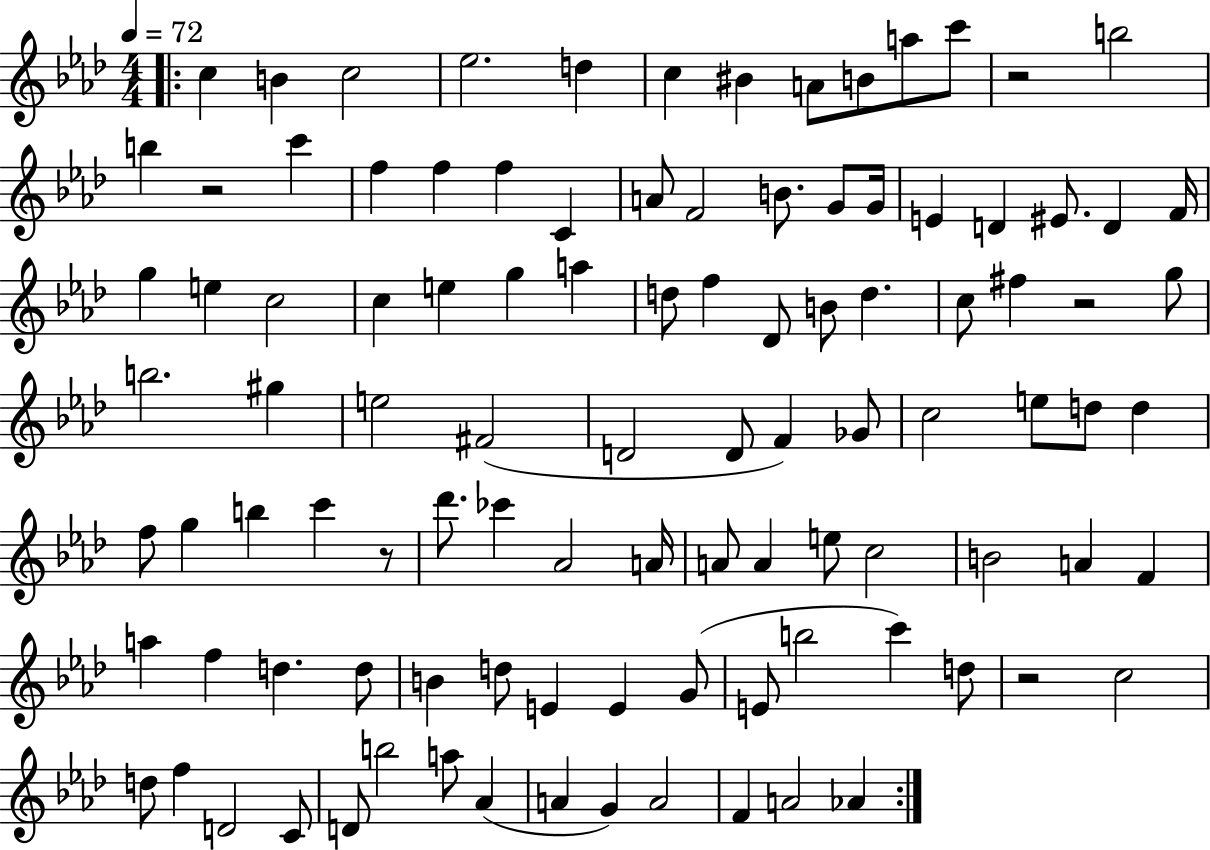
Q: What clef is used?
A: treble